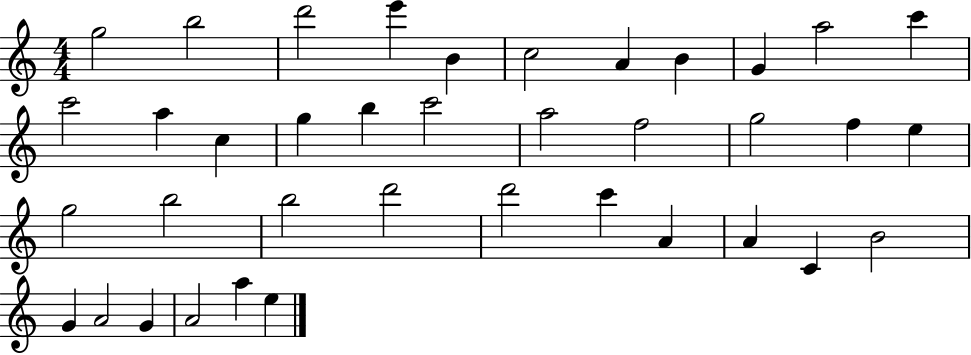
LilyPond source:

{
  \clef treble
  \numericTimeSignature
  \time 4/4
  \key c \major
  g''2 b''2 | d'''2 e'''4 b'4 | c''2 a'4 b'4 | g'4 a''2 c'''4 | \break c'''2 a''4 c''4 | g''4 b''4 c'''2 | a''2 f''2 | g''2 f''4 e''4 | \break g''2 b''2 | b''2 d'''2 | d'''2 c'''4 a'4 | a'4 c'4 b'2 | \break g'4 a'2 g'4 | a'2 a''4 e''4 | \bar "|."
}